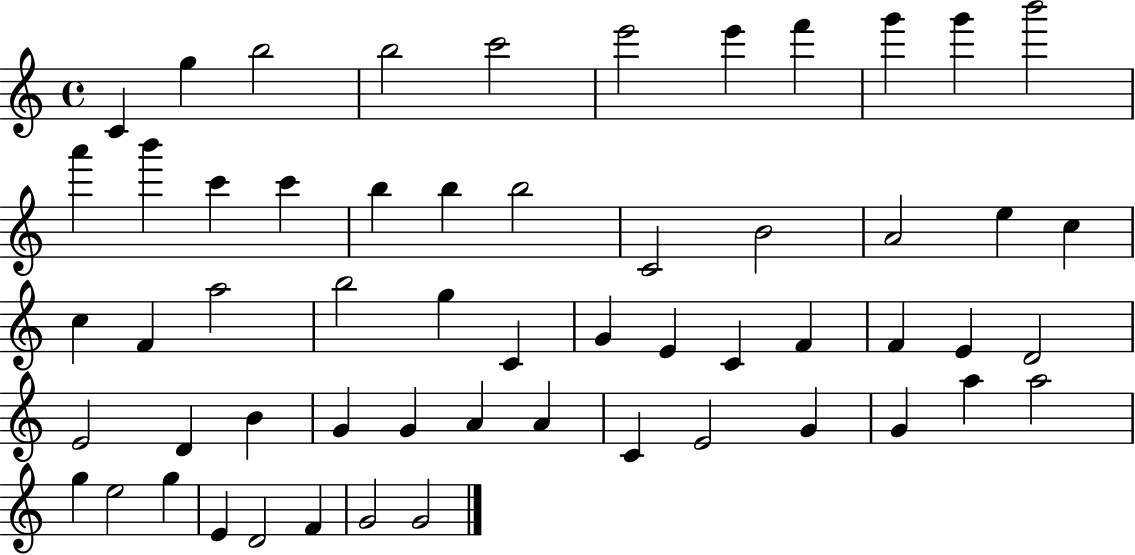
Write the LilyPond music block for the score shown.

{
  \clef treble
  \time 4/4
  \defaultTimeSignature
  \key c \major
  c'4 g''4 b''2 | b''2 c'''2 | e'''2 e'''4 f'''4 | g'''4 g'''4 b'''2 | \break a'''4 b'''4 c'''4 c'''4 | b''4 b''4 b''2 | c'2 b'2 | a'2 e''4 c''4 | \break c''4 f'4 a''2 | b''2 g''4 c'4 | g'4 e'4 c'4 f'4 | f'4 e'4 d'2 | \break e'2 d'4 b'4 | g'4 g'4 a'4 a'4 | c'4 e'2 g'4 | g'4 a''4 a''2 | \break g''4 e''2 g''4 | e'4 d'2 f'4 | g'2 g'2 | \bar "|."
}